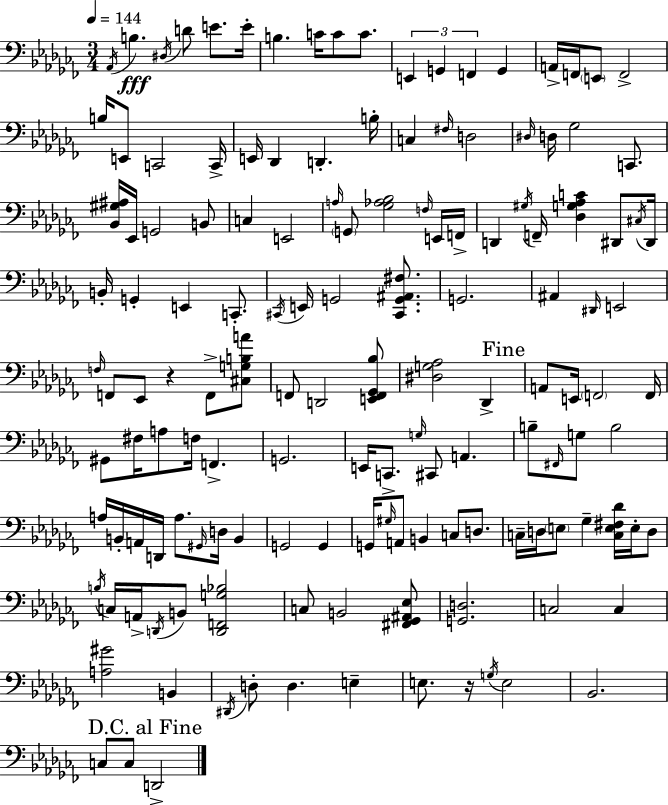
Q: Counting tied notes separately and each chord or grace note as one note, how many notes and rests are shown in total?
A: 143